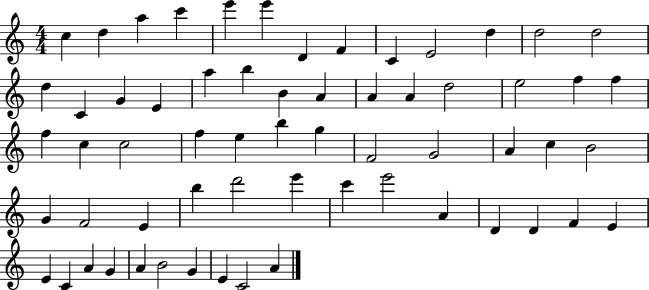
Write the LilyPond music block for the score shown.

{
  \clef treble
  \numericTimeSignature
  \time 4/4
  \key c \major
  c''4 d''4 a''4 c'''4 | e'''4 e'''4 d'4 f'4 | c'4 e'2 d''4 | d''2 d''2 | \break d''4 c'4 g'4 e'4 | a''4 b''4 b'4 a'4 | a'4 a'4 d''2 | e''2 f''4 f''4 | \break f''4 c''4 c''2 | f''4 e''4 b''4 g''4 | f'2 g'2 | a'4 c''4 b'2 | \break g'4 f'2 e'4 | b''4 d'''2 e'''4 | c'''4 e'''2 a'4 | d'4 d'4 f'4 e'4 | \break e'4 c'4 a'4 g'4 | a'4 b'2 g'4 | e'4 c'2 a'4 | \bar "|."
}